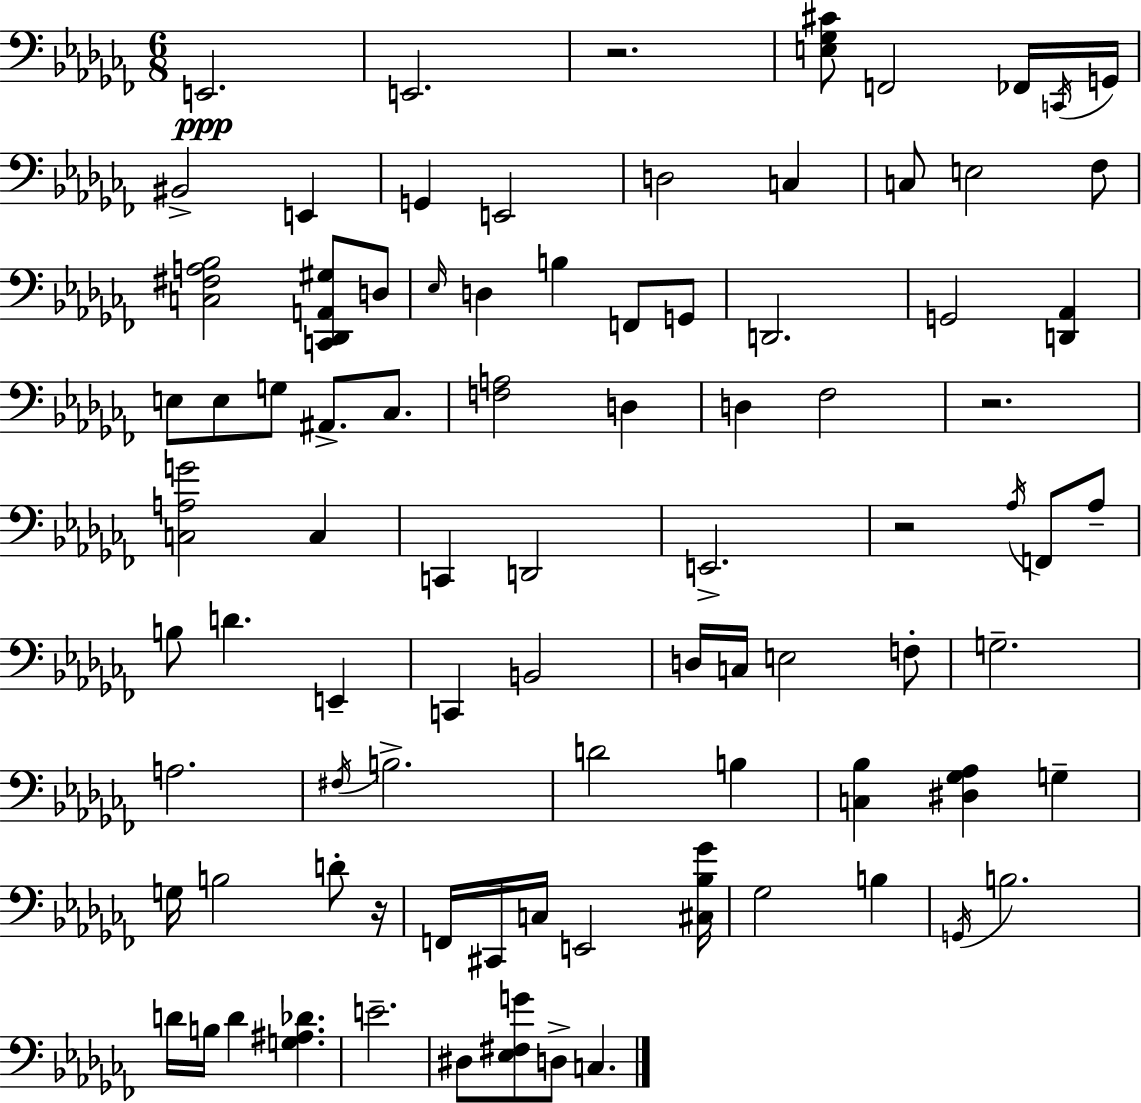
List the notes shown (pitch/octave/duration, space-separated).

E2/h. E2/h. R/h. [E3,Gb3,C#4]/e F2/h Fb2/s {C2/s} G2/s B#2/h E2/q G2/q E2/h D3/h C3/q C3/e E3/h Fb3/e [C3,F#3,A3,Bb3]/h [C2,Db2,A2,G#3]/e D3/e {Eb3/s} D3/q B3/q F2/e G2/e D2/h. G2/h [D2,Ab2]/q E3/e E3/e G3/e A#2/e. Cb3/e. [F3,A3]/h D3/q D3/q Fb3/h R/h. [C3,A3,G4]/h C3/q C2/q D2/h E2/h. R/h {Ab3/s} F2/e Ab3/e B3/e D4/q. E2/q C2/q B2/h D3/s C3/s E3/h F3/e G3/h. A3/h. {F#3/s} B3/h. D4/h B3/q [C3,Bb3]/q [D#3,Gb3,Ab3]/q G3/q G3/s B3/h D4/e R/s F2/s C#2/s C3/s E2/h [C#3,Bb3,Gb4]/s Gb3/h B3/q {G2/s} B3/h. D4/s B3/s D4/q [G3,A#3,Db4]/q. E4/h. D#3/e [Eb3,F#3,G4]/e D3/e C3/q.